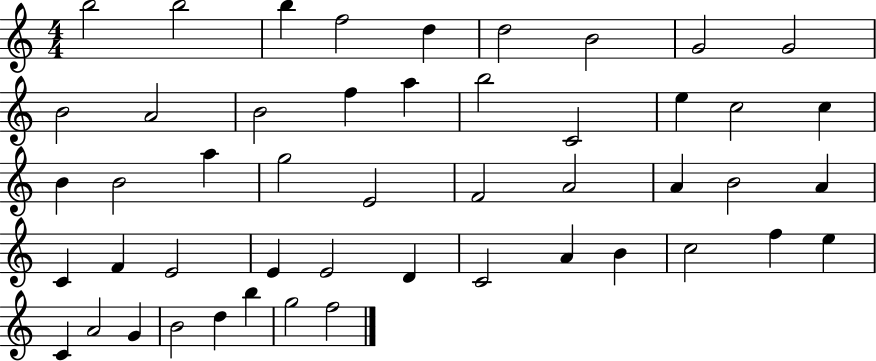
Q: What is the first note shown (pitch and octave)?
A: B5